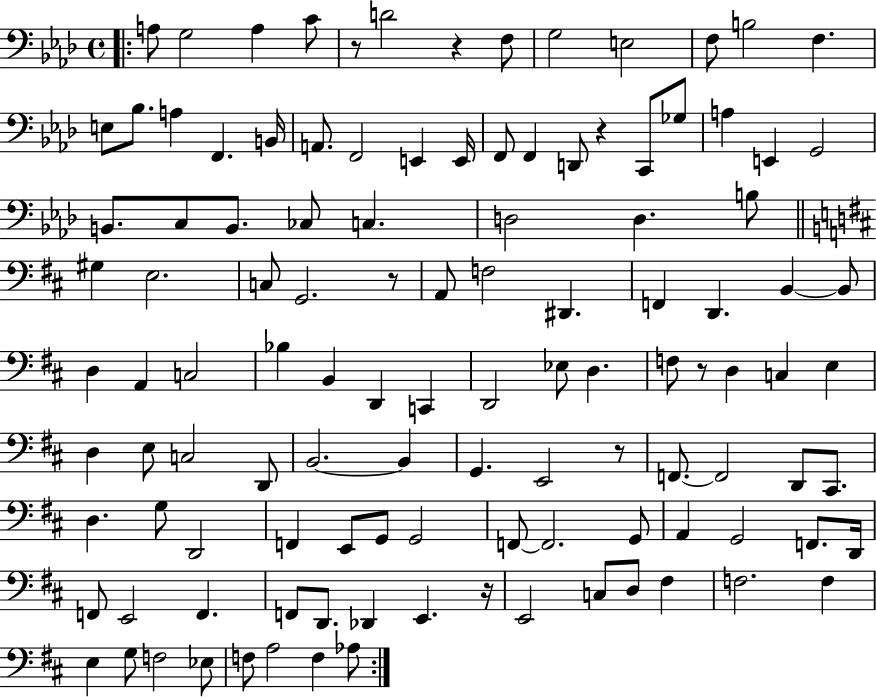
X:1
T:
M:C
L:1/8
K:Ab clef=bass
|: =A, G,4 =A,2 C | z =D4 z2 F, | G,4 =E,4 | F, =B,4 F,3 |
=E, B,3/2 =A,2 F,,3 =B,,/2 | =A,,3/2 F,,4 =E,,2 =E,,/2 | F,, F,,2 =D,, z2 C,, _G, | =A,2 =E,,2 G,,4 |
=B,,3/2 C, =B,,3/2 _C, =C,3 | =D,4 =D,3 =B, ||
K:Bm clef=bass
^G,2 E,6 | =C, G,,6 z | A,, =F,4 ^D,,3 | =F,,2 D,,3 B,,2- B,, |
D,2 A,,2 =C,4 | _B,2 =B,,2 D,,2 =C,,2 | D,,4 _E, D,3 | =F, z D,2 =C,2 E,2 |
D,2 E, =C,4 D,, | B,,6- B,,2 | G,,3 E,,4 z | =F,,3/2- =F,,4 D,, C,,3/2 |
D,3 G, D,,4 | =F,,2 E,, G,, G,,4 | =F,,- =F,,6 G,, | A,,2 G,,4 =F,,3/2 D,,/2 |
=F,, E,,4 =F,,3 | =F,, D,,3/2 _D,,2 E,,3 z/2 | E,,4 =C, D, F,2 | =F,6 =F,2 |
E,2 G, =F,4 _E, | =F, A,4 =F,2 _A, :|